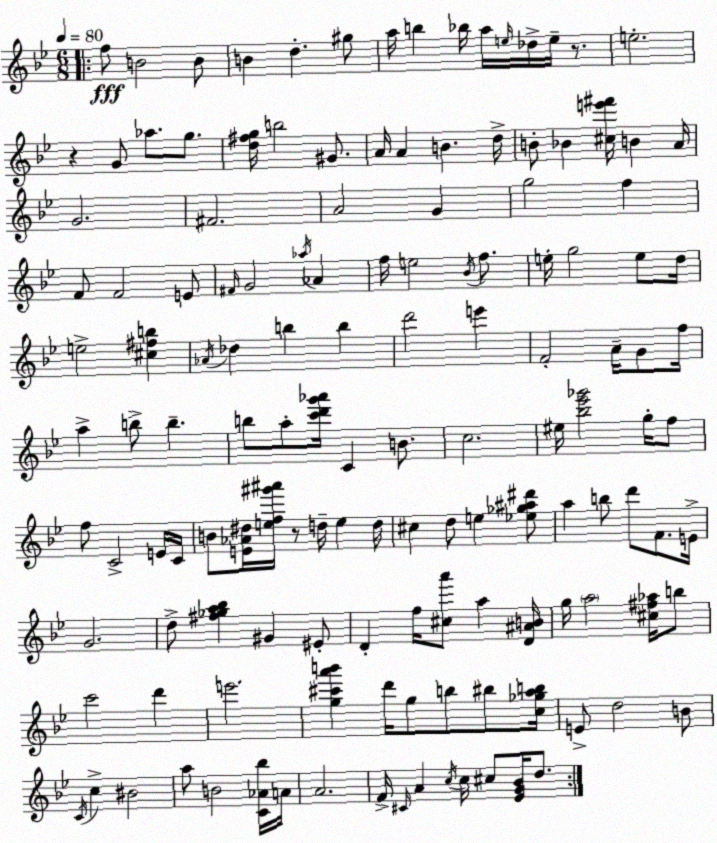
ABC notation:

X:1
T:
M:6/8
L:1/8
Q:1/4=80
K:Bb
|: !fff!f =B4 =B | =B2 .d3 ^g | a/2 =b2 _b/2 a/2 {=e/2} !accent!_d/2 !tenuto!=e/2 z3/2 | .=e6 |
z2 G _a3/2 g3/2 | [d^fg]/2 =b4 ^G3/2 | A/2 A2 =B3 !accent!d/2 | .=B _B2 [^c=e'^f']/2 =B2 A/2 |
G6 | ^F6 | A4 G2 | g4 f2 |
F F4 =E | {^F/2} G4 {/_a/2} _A2 | f/2 =e4 {/B/2} f3/2 | .=e/2 g4 =e d/2 |
!accent!=e4 [^c^f=b]2 | {/_A/2} _d2 =b2 =b2 | d'4 =e'2 | .F4 !tenuto!A/2 G f/2 |
!accent!a2 !accent!=b !tenuto!=b3 | =b .a [c'd'g'_a']/2 C2 =B3/2 | c6 | ^e/2 [b_e'_g']4 .=g/2 f |
f !accent!C4 =E/2 C/2 | =B [=E_A^d]/2 [=ef^g'^a']/2 z !tenuto!=d/2 =e2 =d/2 | ^c2 d =e2 [_e_g^a^d'] | a2 =b d' F3/2 !accent!=E/2 |
G6 | !accent!d [^f_gab]2 ^G2 .^E | .D2 f/2 [^ca'] a2 [D^A=B]/2 | g/2 a4 [^c^f_a]/2 =b |
c'4 d'2 | =e'6 | [g^c'a'=b']2 d'/2 g =b ^b [=c_ga=b]/2 | !accent!=E d4 =B |
{/C/2} !accent!c2 ^B4 | a =B4 [C_A_b]/2 =A/2 | A6 | !accent!F/2 {^C/2} A2 {/=c/2} =c/2 ^c [EGB]/2 d3/2 :|